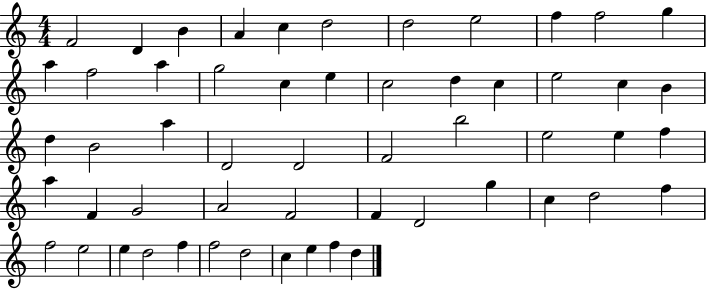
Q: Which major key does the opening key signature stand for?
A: C major